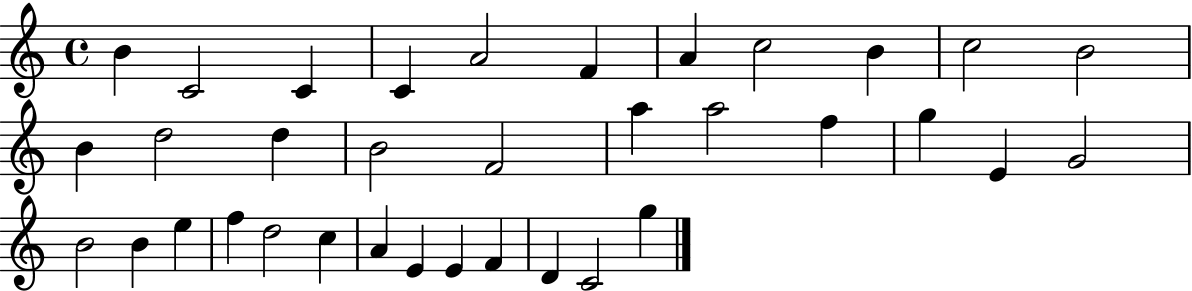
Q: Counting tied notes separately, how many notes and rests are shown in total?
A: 35